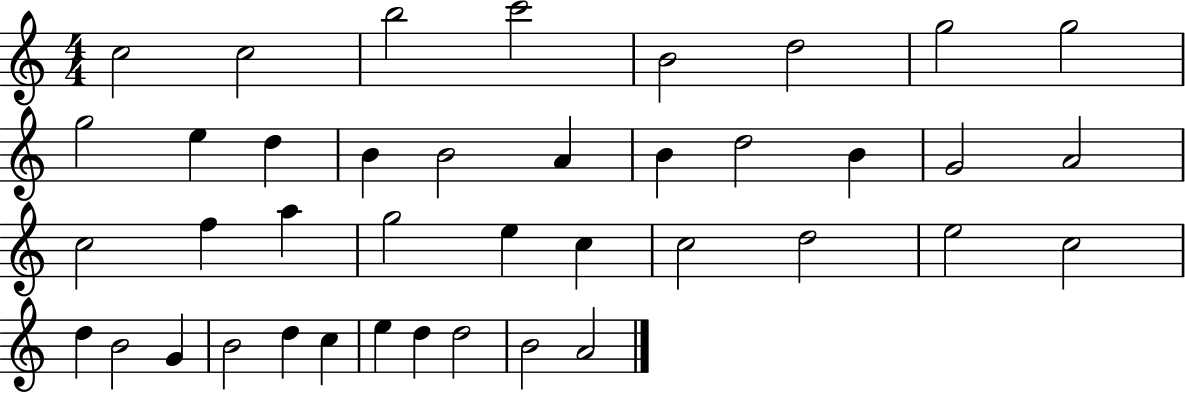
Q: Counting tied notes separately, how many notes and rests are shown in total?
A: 40